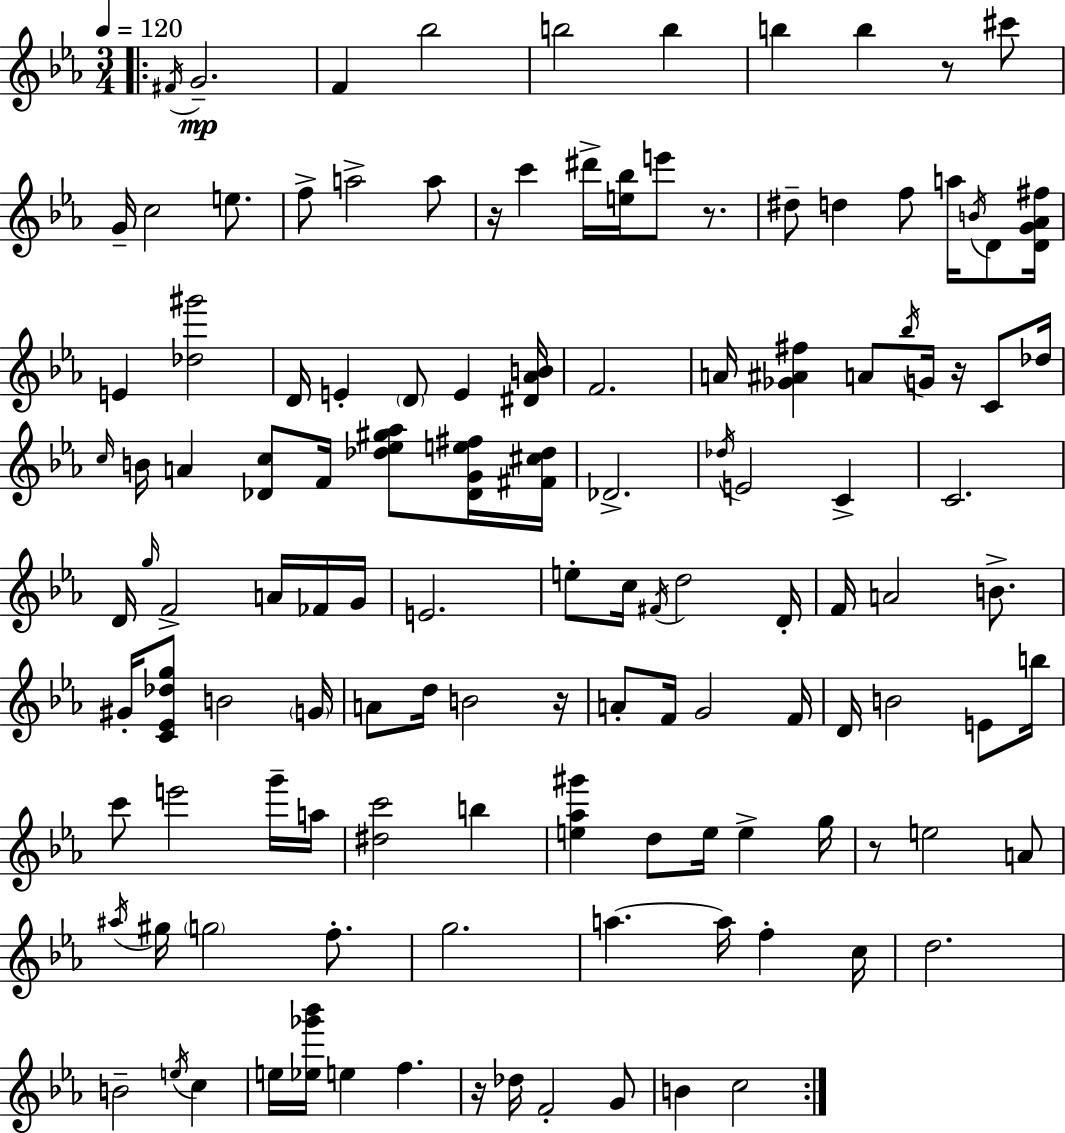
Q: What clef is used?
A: treble